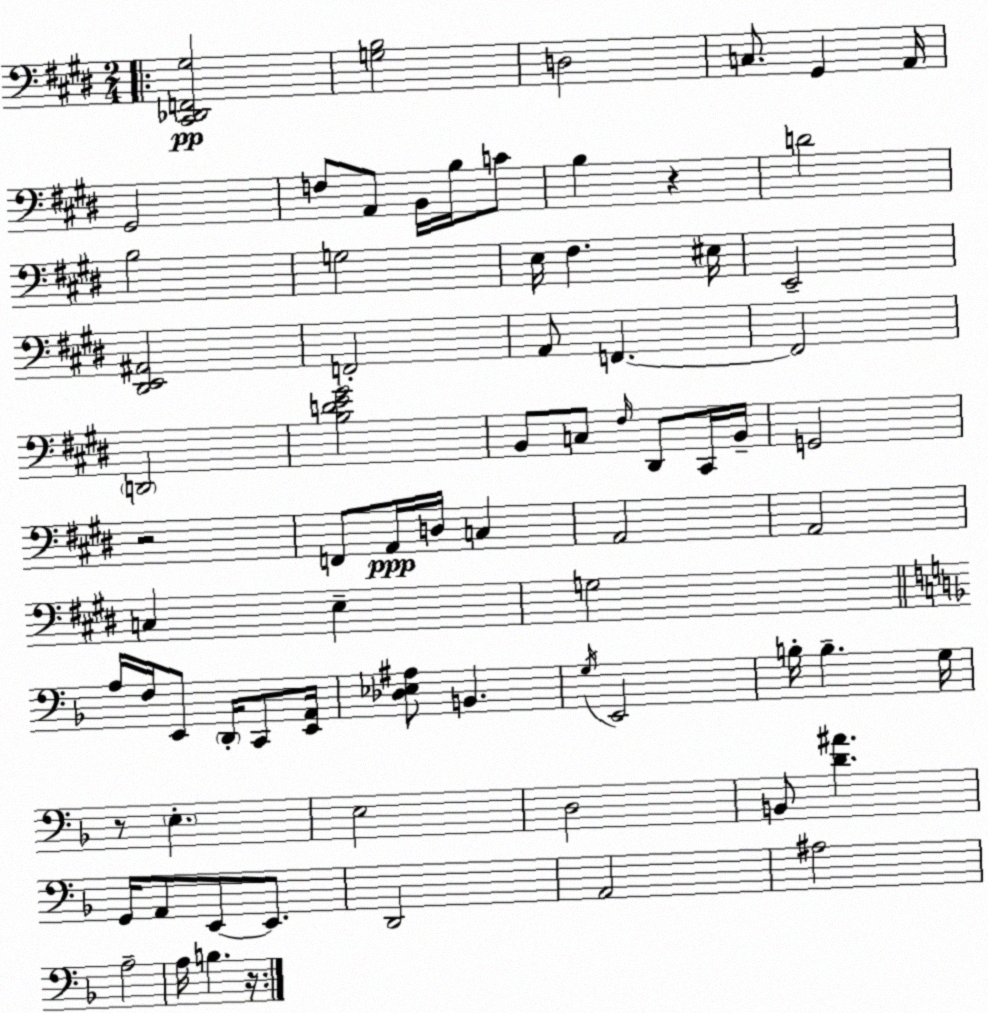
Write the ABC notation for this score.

X:1
T:
M:2/4
L:1/8
K:E clef=bass
|: !pp![C,,_D,,=F,,G,]4 | [=G,B,]4 | =D,4 | =C,3/2 G,,2 A,,/2 |
G,,4 | =F, A,, B,,/2 B,/2 =C | B,2 z2 | =D4 |
B,4 | =G,4 | E,/2 F,3 ^E,/2 | !tenuto!E,,4 |
[D,,E,,^A,,]4 | .=F,,4 | A,, =F,,3- | =F,,4 |
=D,,4 | [B,=DEG]4 | B,, =C, {F,/2} D,, ^C,,/2 !tenuto!B,,/2 | =G,,4 |
z4 | =F,, !ppp!A,,/2 =D,/2 =C,2 | A,,4 | A,,4 |
=C,2 !tenuto!E,2 | =G,4 ||
K:Dm clef=bass
A,/2 F,/2 E,, .D,,/2 C,, [E,,A,,]/2 | [_D,_E,^A,] =B,,3 | {/G,/2} E,,4 | .=B,/2 !tenuto!=B,3 G,/2 |
z .E,3 | E,4 | D,4 | =B,, [D^A]3 |
G,,/2 A,, E,,- E,,3/2 | D,,4 | A,,4 | ^A,4 |
!tenuto!A,4 | A,/2 =B,3 z/2 :|